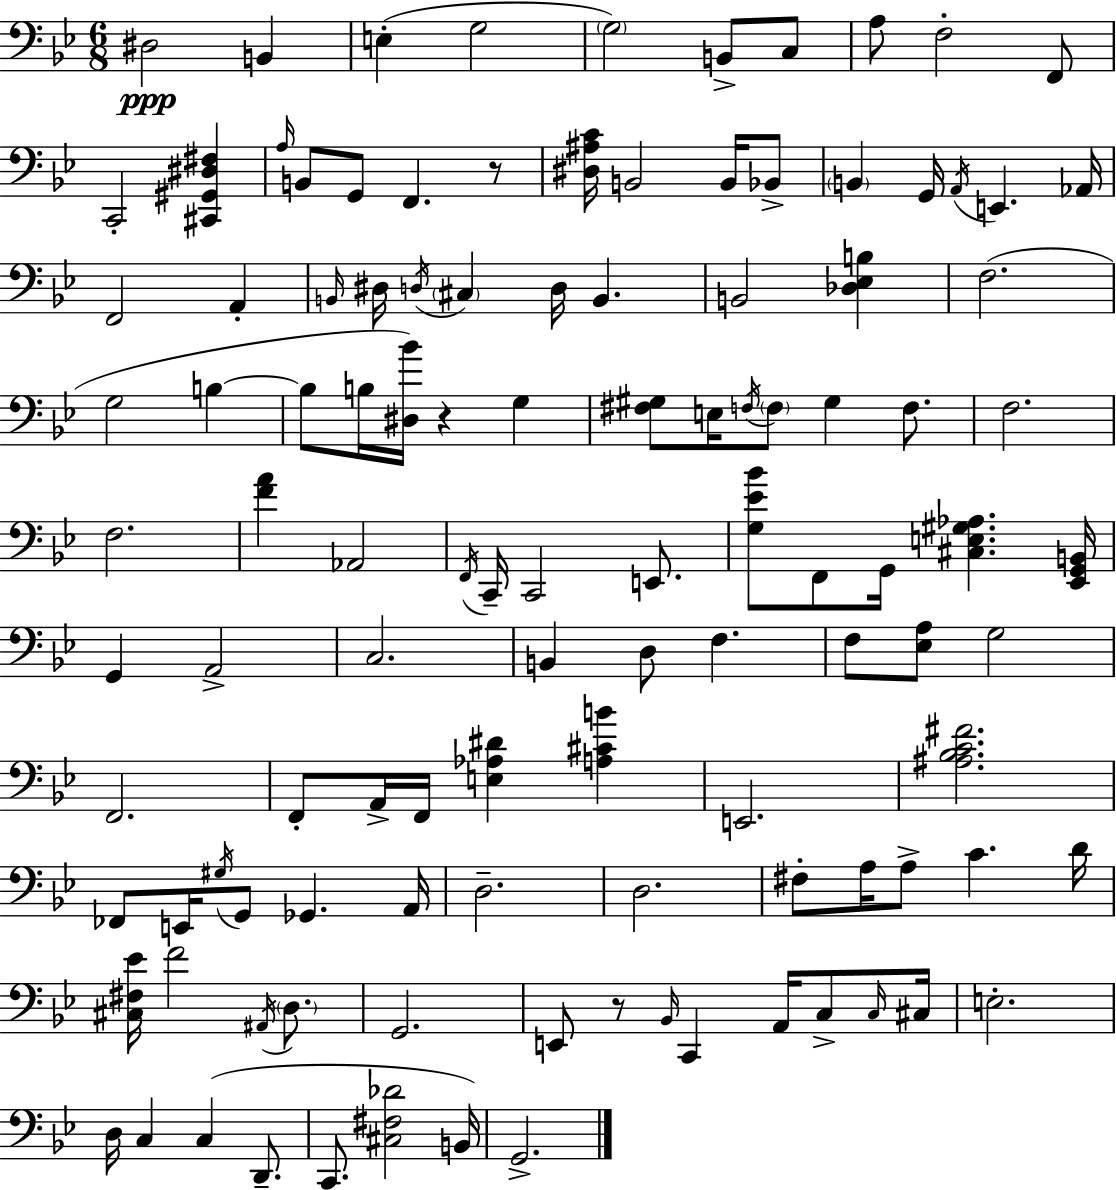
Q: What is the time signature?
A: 6/8